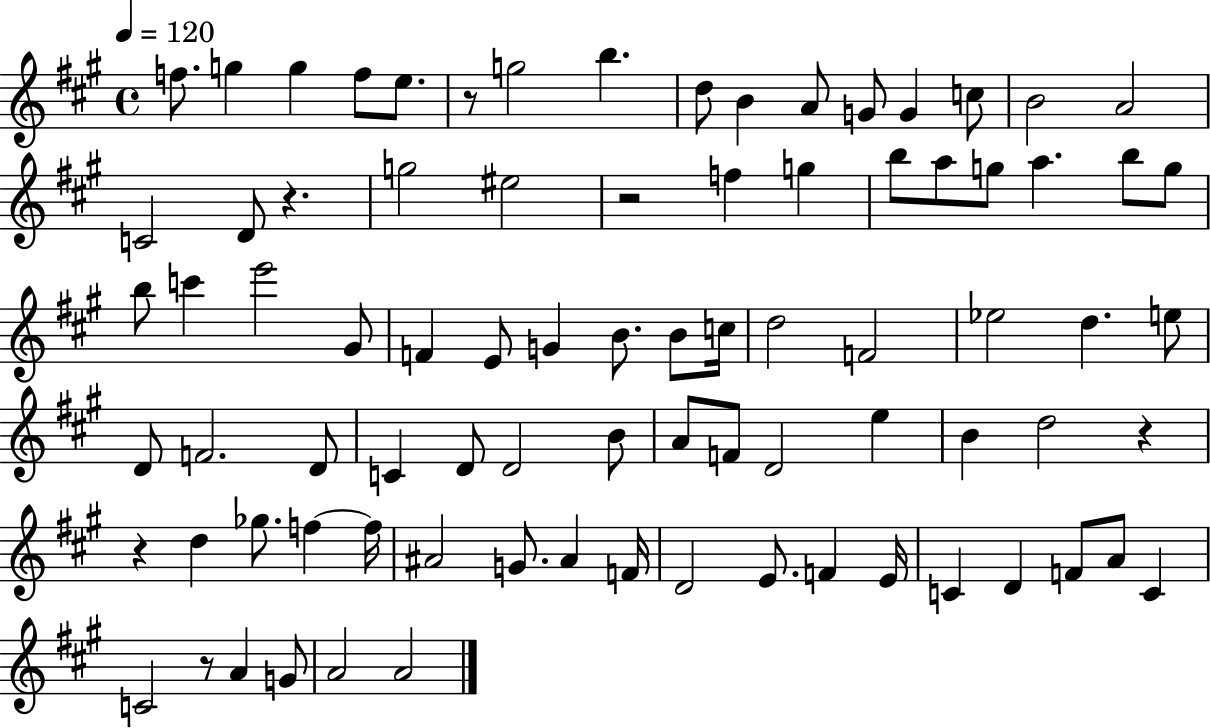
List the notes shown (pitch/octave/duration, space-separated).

F5/e. G5/q G5/q F5/e E5/e. R/e G5/h B5/q. D5/e B4/q A4/e G4/e G4/q C5/e B4/h A4/h C4/h D4/e R/q. G5/h E#5/h R/h F5/q G5/q B5/e A5/e G5/e A5/q. B5/e G5/e B5/e C6/q E6/h G#4/e F4/q E4/e G4/q B4/e. B4/e C5/s D5/h F4/h Eb5/h D5/q. E5/e D4/e F4/h. D4/e C4/q D4/e D4/h B4/e A4/e F4/e D4/h E5/q B4/q D5/h R/q R/q D5/q Gb5/e. F5/q F5/s A#4/h G4/e. A#4/q F4/s D4/h E4/e. F4/q E4/s C4/q D4/q F4/e A4/e C4/q C4/h R/e A4/q G4/e A4/h A4/h